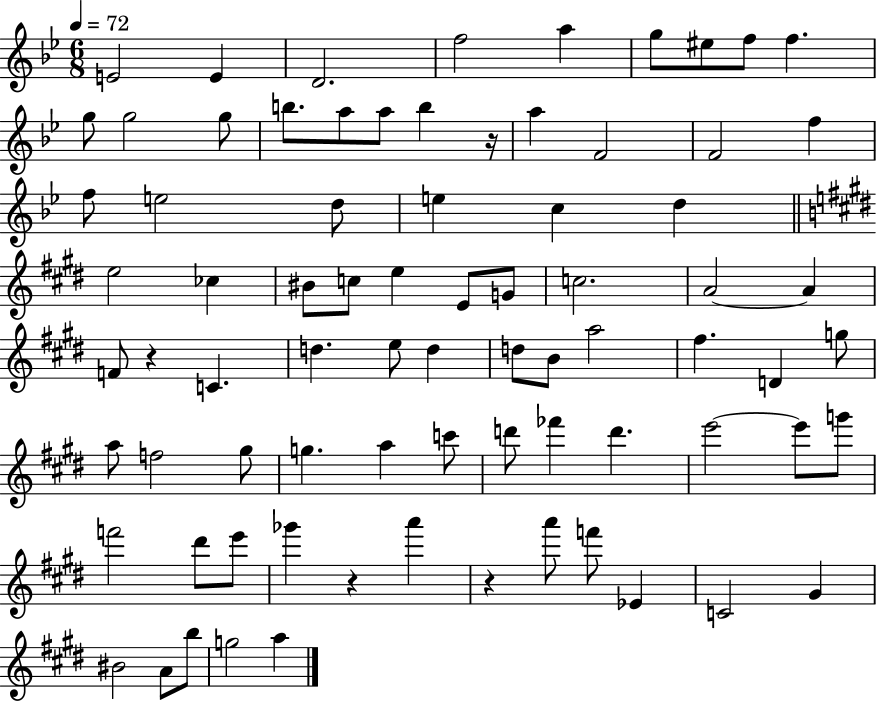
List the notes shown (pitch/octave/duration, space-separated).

E4/h E4/q D4/h. F5/h A5/q G5/e E#5/e F5/e F5/q. G5/e G5/h G5/e B5/e. A5/e A5/e B5/q R/s A5/q F4/h F4/h F5/q F5/e E5/h D5/e E5/q C5/q D5/q E5/h Cb5/q B#4/e C5/e E5/q E4/e G4/e C5/h. A4/h A4/q F4/e R/q C4/q. D5/q. E5/e D5/q D5/e B4/e A5/h F#5/q. D4/q G5/e A5/e F5/h G#5/e G5/q. A5/q C6/e D6/e Fb6/q D6/q. E6/h E6/e G6/e F6/h D#6/e E6/e Gb6/q R/q A6/q R/q A6/e F6/e Eb4/q C4/h G#4/q B#4/h A4/e B5/e G5/h A5/q